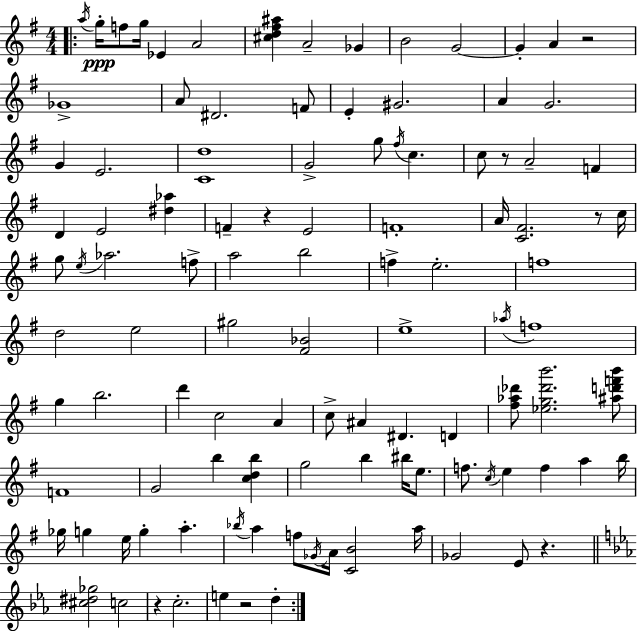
{A5/s} G5/s F5/e G5/s Eb4/q A4/h [C#5,D5,F#5,A#5]/q A4/h Gb4/q B4/h G4/h G4/q A4/q R/h Gb4/w A4/e D#4/h. F4/e E4/q G#4/h. A4/q G4/h. G4/q E4/h. [C4,D5]/w G4/h G5/e {F#5/s} C5/q. C5/e R/e A4/h F4/q D4/q E4/h [D#5,Ab5]/q F4/q R/q E4/h F4/w A4/s [C4,F#4]/h. R/e C5/s G5/e {E5/s} Ab5/h. F5/e A5/h B5/h F5/q E5/h. F5/w D5/h E5/h G#5/h [F#4,Bb4]/h E5/w {Ab5/s} F5/w G5/q B5/h. D6/q C5/h A4/q C5/e A#4/q D#4/q. D4/q [F#5,Ab5,Db6]/e [Eb5,G5,Db6,B6]/h. [A#5,D6,F6,B6]/e F4/w G4/h B5/q [C5,D5,B5]/q G5/h B5/q B#5/s E5/e. F5/e. {C5/s} E5/q F5/q A5/q B5/s Gb5/s G5/q E5/s G5/q A5/q. {Bb5/s} A5/q F5/e {Gb4/s} A4/s [C4,B4]/h A5/s Gb4/h E4/e R/q. [C#5,D#5,Gb5]/h C5/h R/q C5/h. E5/q R/h D5/q